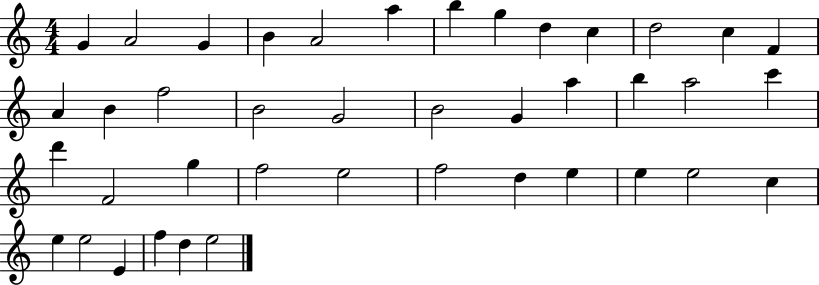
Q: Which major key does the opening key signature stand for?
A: C major